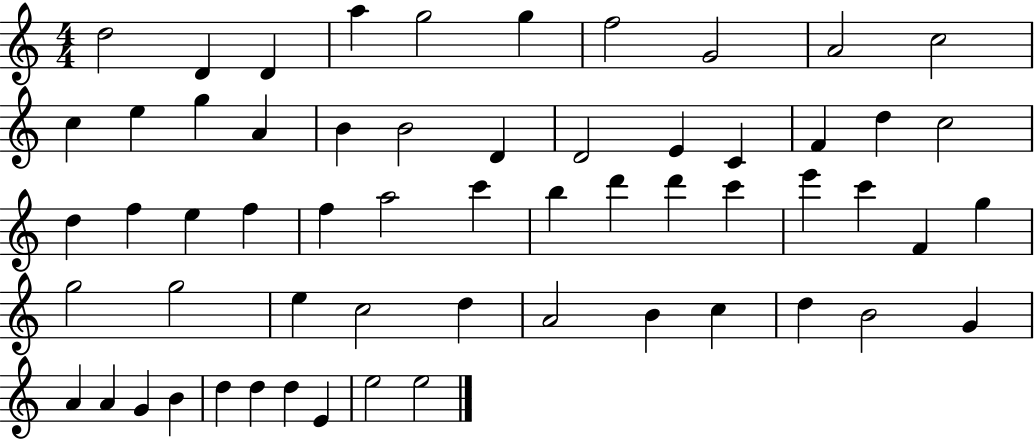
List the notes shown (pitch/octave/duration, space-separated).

D5/h D4/q D4/q A5/q G5/h G5/q F5/h G4/h A4/h C5/h C5/q E5/q G5/q A4/q B4/q B4/h D4/q D4/h E4/q C4/q F4/q D5/q C5/h D5/q F5/q E5/q F5/q F5/q A5/h C6/q B5/q D6/q D6/q C6/q E6/q C6/q F4/q G5/q G5/h G5/h E5/q C5/h D5/q A4/h B4/q C5/q D5/q B4/h G4/q A4/q A4/q G4/q B4/q D5/q D5/q D5/q E4/q E5/h E5/h